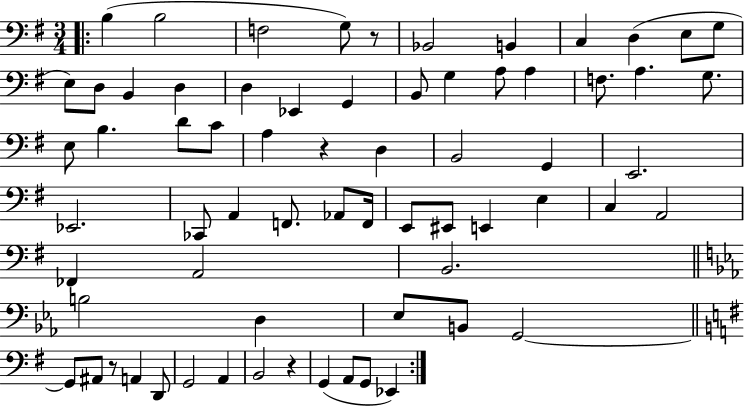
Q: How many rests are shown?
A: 4